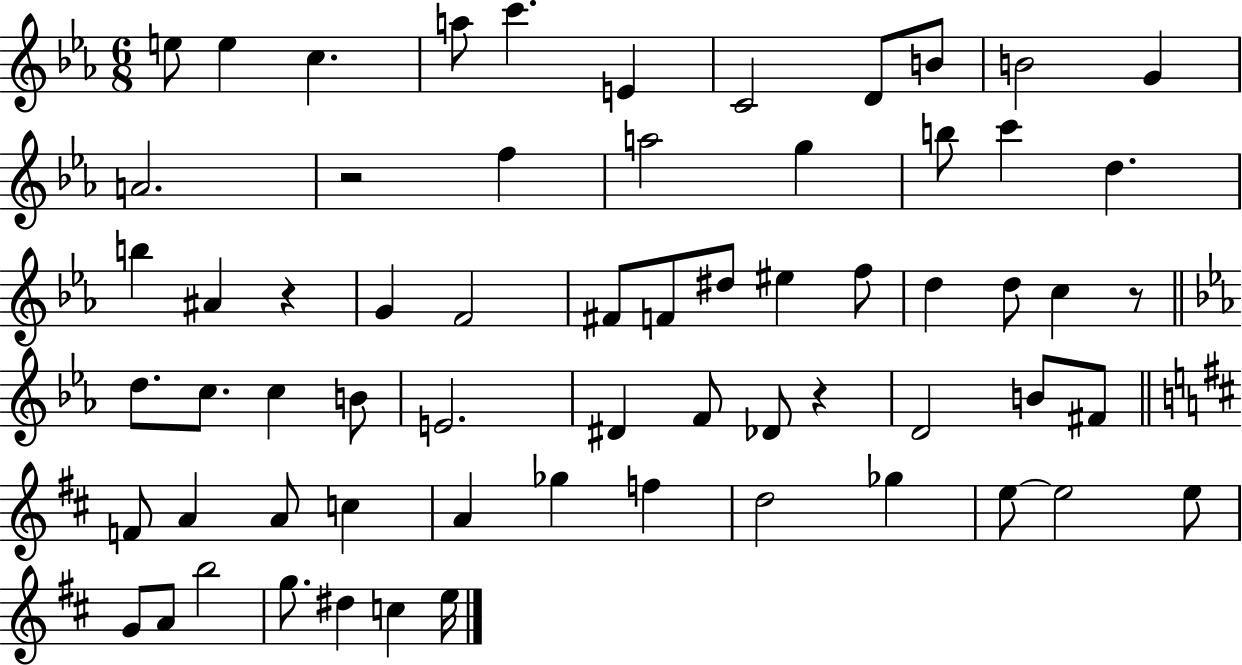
X:1
T:
M:6/8
L:1/8
K:Eb
=e =e2 c3 | =a c'3 =E2 | C4 D =B | =B4 G2 |
=A6 | z4 f2 | =a4 g2 | =b c'2 d3 |
=b2 ^A2 z2 | G2 F4 | ^F =F ^d ^e2 =f | d2 d c2 z ||
K:Eb
d3/2 c3/2 c2 =B | =E6 | ^D2 F _D z2 | D4 =B ^F ||
K:D
=F A2 A =c2 | A2 _g2 =f2 | d4 _g2 | e- e4 e |
G A b4 | g3/2 ^d2 =c2 e/2 |]